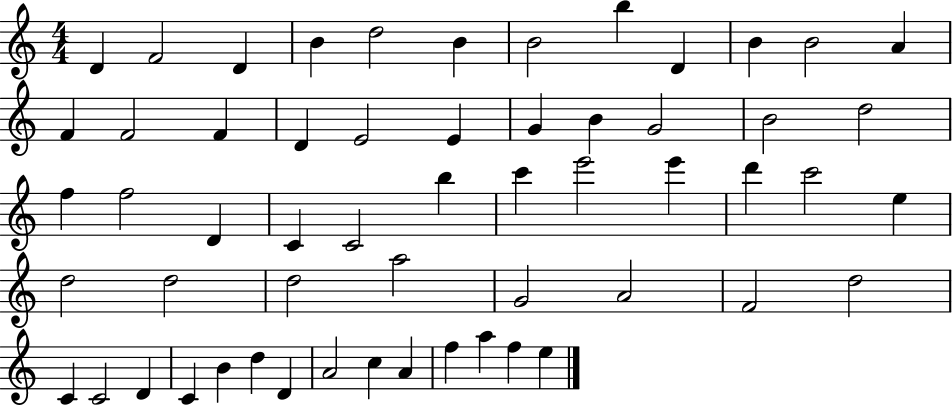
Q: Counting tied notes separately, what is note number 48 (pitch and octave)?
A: B4